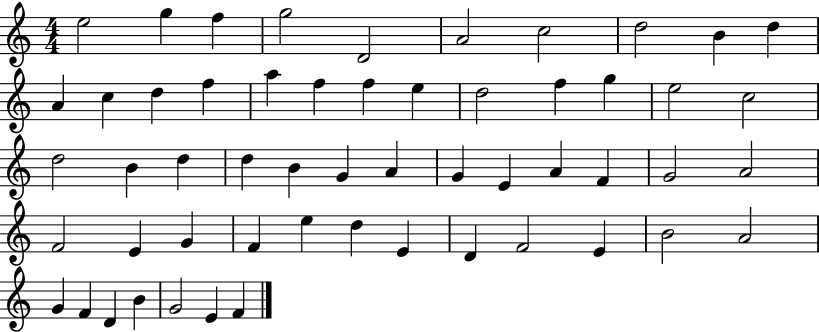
{
  \clef treble
  \numericTimeSignature
  \time 4/4
  \key c \major
  e''2 g''4 f''4 | g''2 d'2 | a'2 c''2 | d''2 b'4 d''4 | \break a'4 c''4 d''4 f''4 | a''4 f''4 f''4 e''4 | d''2 f''4 g''4 | e''2 c''2 | \break d''2 b'4 d''4 | d''4 b'4 g'4 a'4 | g'4 e'4 a'4 f'4 | g'2 a'2 | \break f'2 e'4 g'4 | f'4 e''4 d''4 e'4 | d'4 f'2 e'4 | b'2 a'2 | \break g'4 f'4 d'4 b'4 | g'2 e'4 f'4 | \bar "|."
}